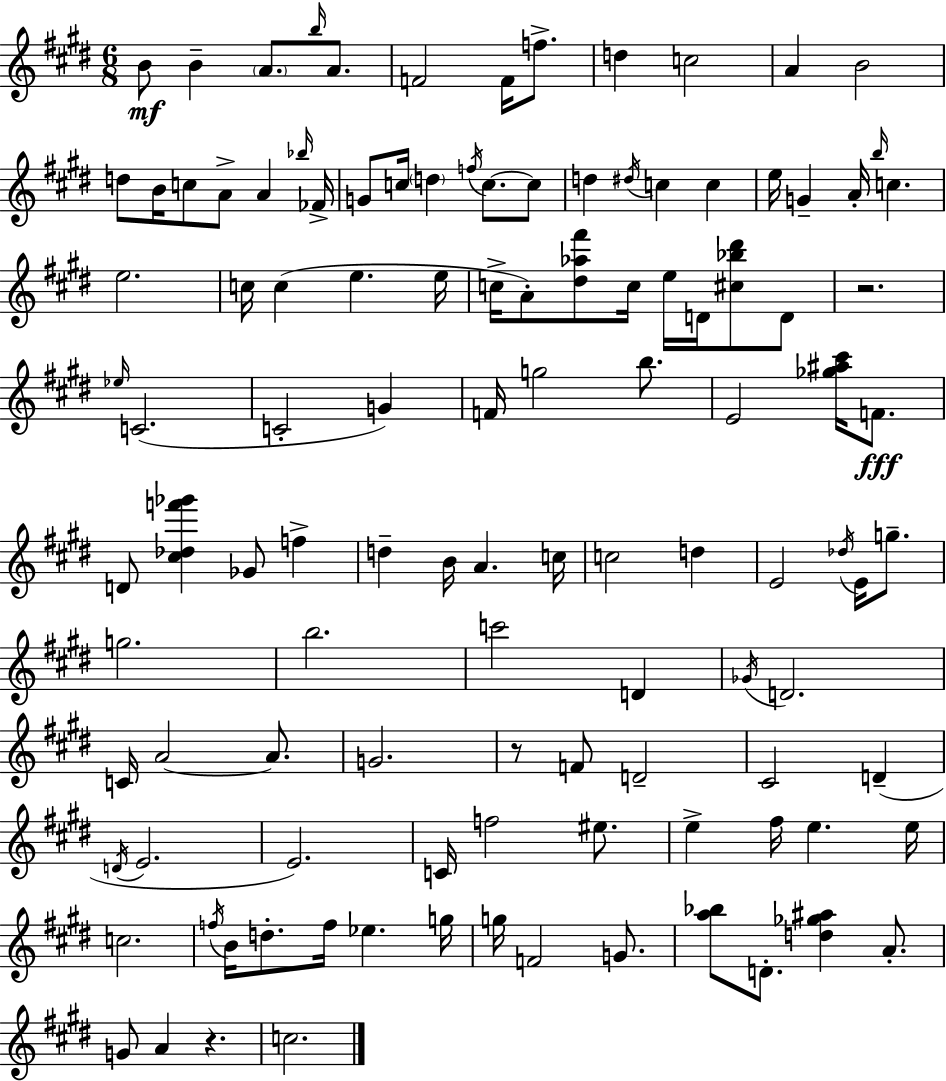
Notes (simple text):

B4/e B4/q A4/e. {B5/s} A4/e. F4/h F4/s F5/e. D5/q C5/h A4/q B4/h D5/e B4/s C5/e A4/e A4/q {Bb5/s} Fb4/s G4/e C5/s D5/q {F5/s} C5/e. C5/e D5/q {D#5/s} C5/q C5/q E5/s G4/q A4/s {B5/s} C5/q. E5/h. C5/s C5/q E5/q. E5/s C5/s A4/e [D#5,Ab5,F#6]/e C5/s E5/s D4/s [C#5,Bb5,D#6]/e D4/e R/h. {Eb5/s} C4/h. C4/h G4/q F4/s G5/h B5/e. E4/h [Gb5,A#5,C#6]/s F4/e. D4/e [C#5,Db5,F6,Gb6]/q Gb4/e F5/q D5/q B4/s A4/q. C5/s C5/h D5/q E4/h {Db5/s} E4/s G5/e. G5/h. B5/h. C6/h D4/q {Gb4/s} D4/h. C4/s A4/h A4/e. G4/h. R/e F4/e D4/h C#4/h D4/q {D4/s} E4/h. E4/h. C4/s F5/h E#5/e. E5/q F#5/s E5/q. E5/s C5/h. {F5/s} B4/s D5/e. F5/s Eb5/q. G5/s G5/s F4/h G4/e. [A5,Bb5]/e D4/e. [D5,Gb5,A#5]/q A4/e. G4/e A4/q R/q. C5/h.